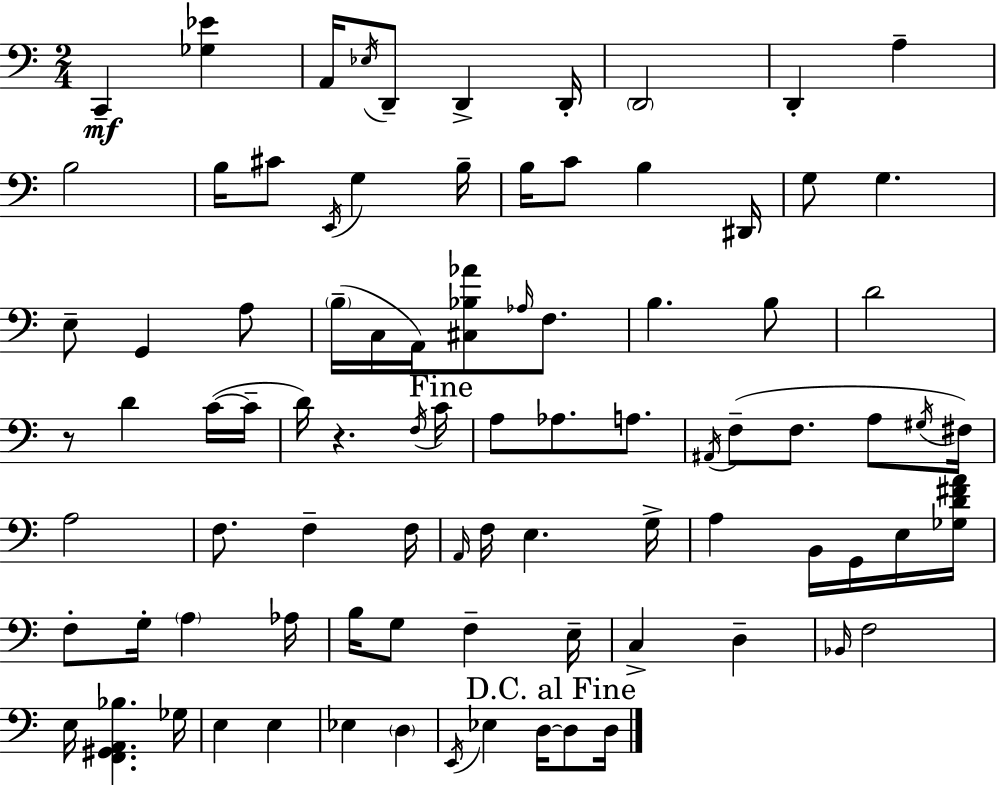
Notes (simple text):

C2/q [Gb3,Eb4]/q A2/s {Eb3/s} D2/e D2/q D2/s D2/h D2/q A3/q B3/h B3/s C#4/e {E2/s} G3/q B3/s B3/s C4/e B3/q D#2/s G3/e G3/q. E3/e G2/q A3/e B3/s C3/s A2/s [C#3,Bb3,Ab4]/e {Ab3/s} F3/e. B3/q. B3/e D4/h R/e D4/q C4/s C4/s D4/s R/q. {F3/s} C4/s A3/e Ab3/e. A3/e. {A#2/s} F3/e F3/e. A3/e {G#3/s} F#3/s A3/h F3/e. F3/q F3/s {A2/s} F3/s E3/q. G3/s A3/q B2/s G2/s E3/s [Gb3,D4,F#4,A4]/s F3/e G3/s A3/q Ab3/s B3/s G3/e F3/q E3/s C3/q D3/q {Bb2/s} F3/h E3/s [F2,G#2,A2,Bb3]/q. Gb3/s E3/q E3/q Eb3/q D3/q {E2/s} Eb3/q D3/s D3/e D3/s